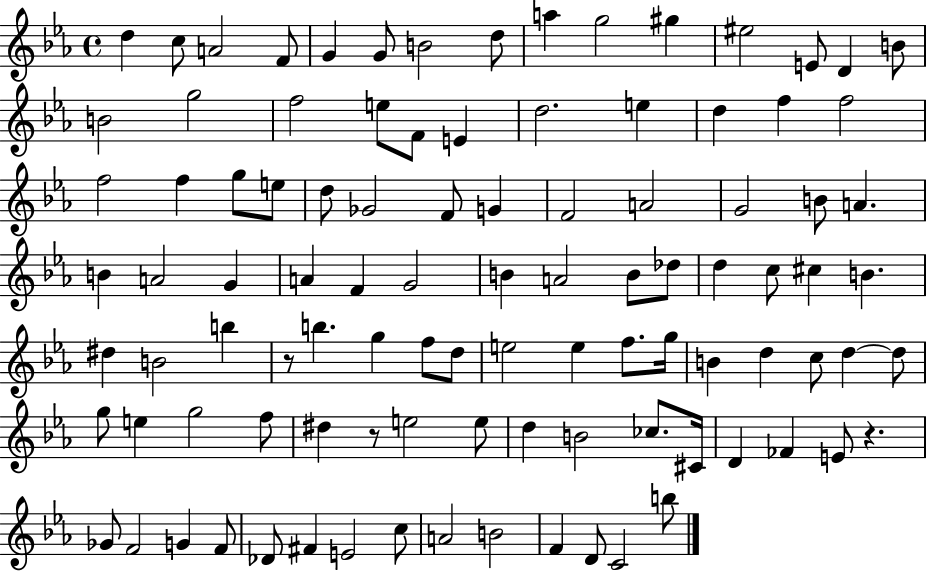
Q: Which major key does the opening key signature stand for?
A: Eb major